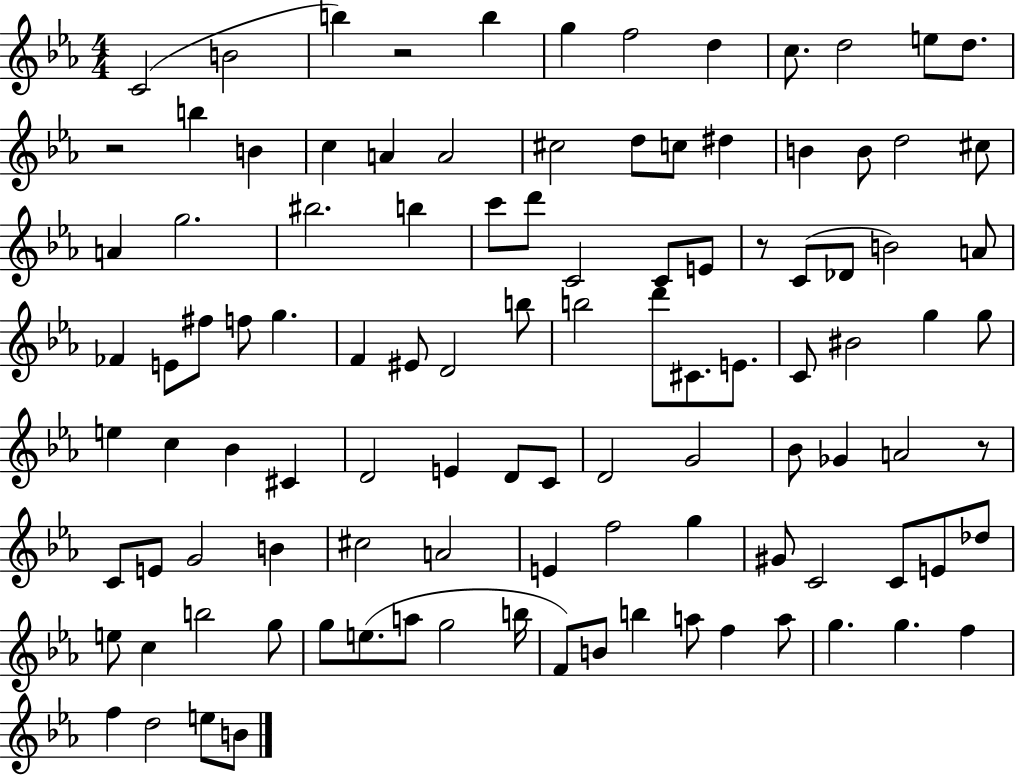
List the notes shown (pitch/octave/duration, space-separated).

C4/h B4/h B5/q R/h B5/q G5/q F5/h D5/q C5/e. D5/h E5/e D5/e. R/h B5/q B4/q C5/q A4/q A4/h C#5/h D5/e C5/e D#5/q B4/q B4/e D5/h C#5/e A4/q G5/h. B#5/h. B5/q C6/e D6/e C4/h C4/e E4/e R/e C4/e Db4/e B4/h A4/e Fb4/q E4/e F#5/e F5/e G5/q. F4/q E#4/e D4/h B5/e B5/h D6/e C#4/e. E4/e. C4/e B#4/h G5/q G5/e E5/q C5/q Bb4/q C#4/q D4/h E4/q D4/e C4/e D4/h G4/h Bb4/e Gb4/q A4/h R/e C4/e E4/e G4/h B4/q C#5/h A4/h E4/q F5/h G5/q G#4/e C4/h C4/e E4/e Db5/e E5/e C5/q B5/h G5/e G5/e E5/e. A5/e G5/h B5/s F4/e B4/e B5/q A5/e F5/q A5/e G5/q. G5/q. F5/q F5/q D5/h E5/e B4/e